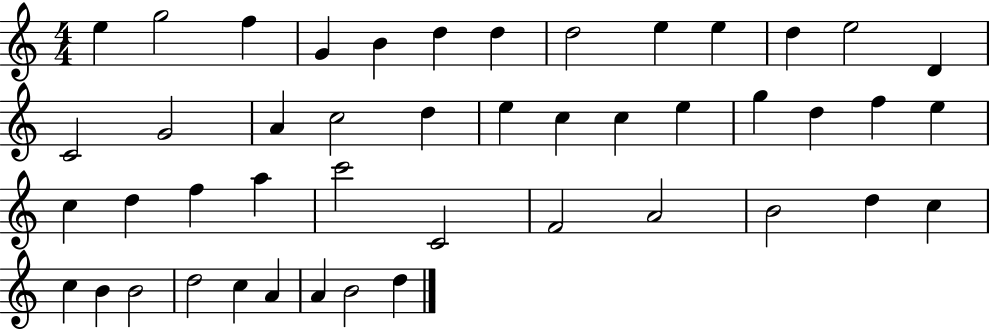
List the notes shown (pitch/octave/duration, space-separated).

E5/q G5/h F5/q G4/q B4/q D5/q D5/q D5/h E5/q E5/q D5/q E5/h D4/q C4/h G4/h A4/q C5/h D5/q E5/q C5/q C5/q E5/q G5/q D5/q F5/q E5/q C5/q D5/q F5/q A5/q C6/h C4/h F4/h A4/h B4/h D5/q C5/q C5/q B4/q B4/h D5/h C5/q A4/q A4/q B4/h D5/q